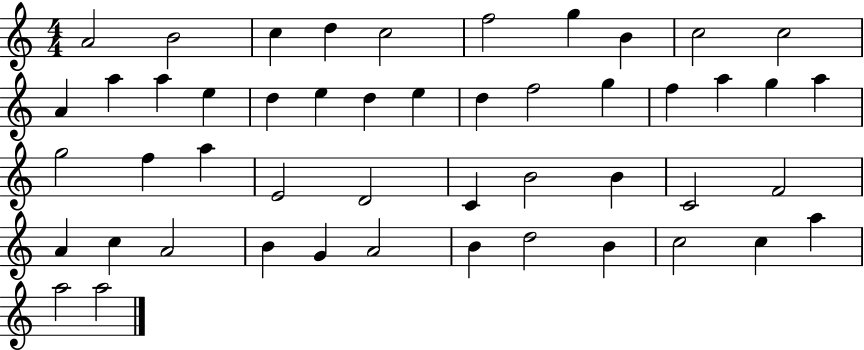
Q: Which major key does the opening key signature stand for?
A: C major